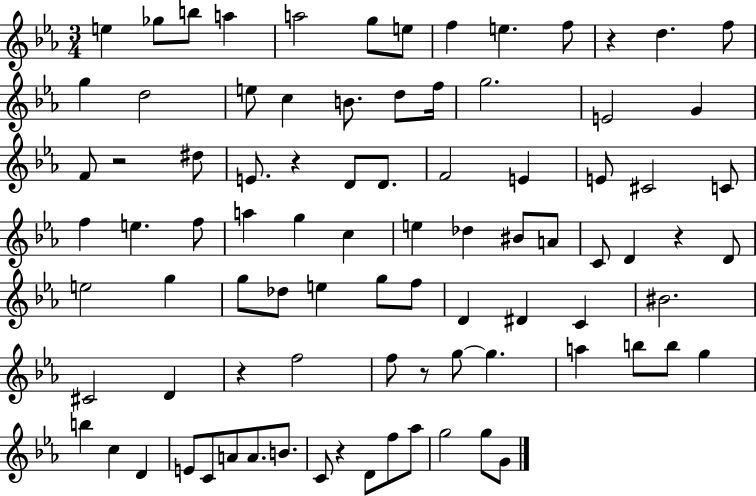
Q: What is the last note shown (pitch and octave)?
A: G4